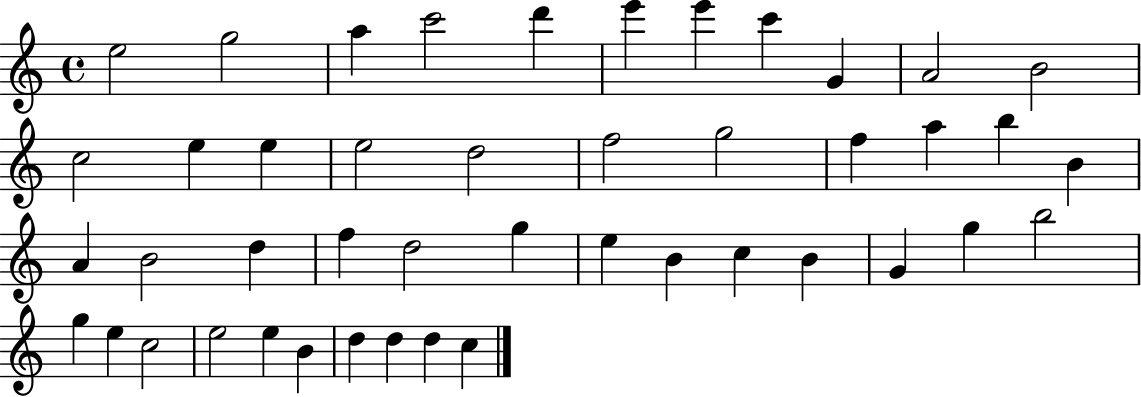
{
  \clef treble
  \time 4/4
  \defaultTimeSignature
  \key c \major
  e''2 g''2 | a''4 c'''2 d'''4 | e'''4 e'''4 c'''4 g'4 | a'2 b'2 | \break c''2 e''4 e''4 | e''2 d''2 | f''2 g''2 | f''4 a''4 b''4 b'4 | \break a'4 b'2 d''4 | f''4 d''2 g''4 | e''4 b'4 c''4 b'4 | g'4 g''4 b''2 | \break g''4 e''4 c''2 | e''2 e''4 b'4 | d''4 d''4 d''4 c''4 | \bar "|."
}